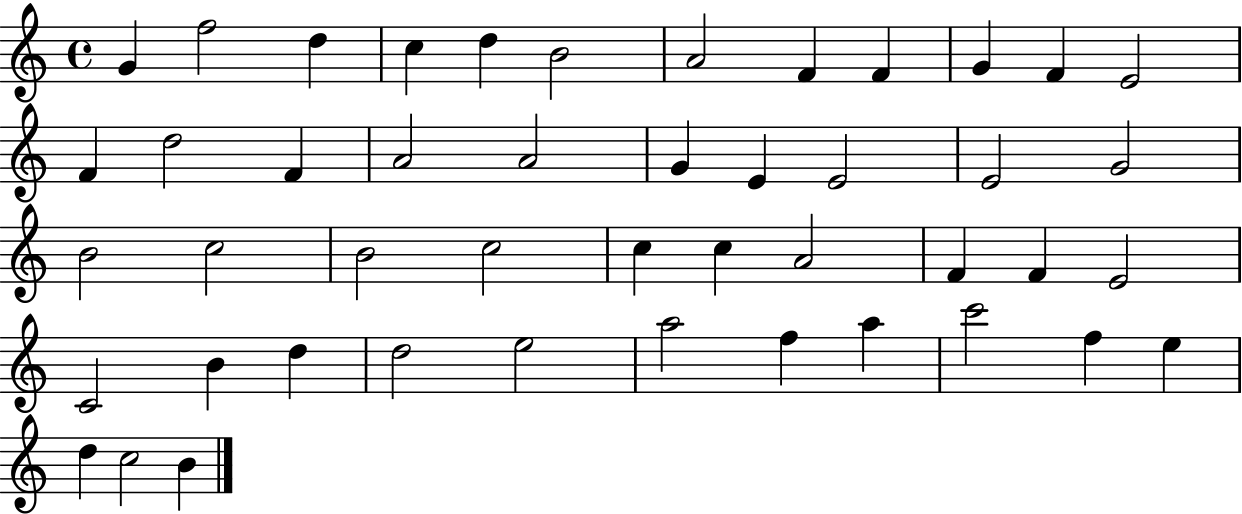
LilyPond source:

{
  \clef treble
  \time 4/4
  \defaultTimeSignature
  \key c \major
  g'4 f''2 d''4 | c''4 d''4 b'2 | a'2 f'4 f'4 | g'4 f'4 e'2 | \break f'4 d''2 f'4 | a'2 a'2 | g'4 e'4 e'2 | e'2 g'2 | \break b'2 c''2 | b'2 c''2 | c''4 c''4 a'2 | f'4 f'4 e'2 | \break c'2 b'4 d''4 | d''2 e''2 | a''2 f''4 a''4 | c'''2 f''4 e''4 | \break d''4 c''2 b'4 | \bar "|."
}